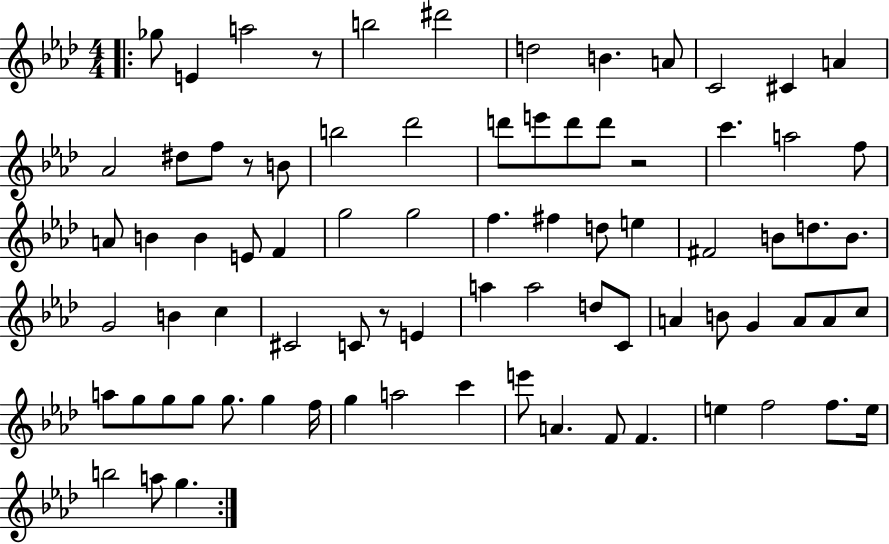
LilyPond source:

{
  \clef treble
  \numericTimeSignature
  \time 4/4
  \key aes \major
  \repeat volta 2 { \bar ".|:" ges''8 e'4 a''2 r8 | b''2 dis'''2 | d''2 b'4. a'8 | c'2 cis'4 a'4 | \break aes'2 dis''8 f''8 r8 b'8 | b''2 des'''2 | d'''8 e'''8 d'''8 d'''8 r2 | c'''4. a''2 f''8 | \break a'8 b'4 b'4 e'8 f'4 | g''2 g''2 | f''4. fis''4 d''8 e''4 | fis'2 b'8 d''8. b'8. | \break g'2 b'4 c''4 | cis'2 c'8 r8 e'4 | a''4 a''2 d''8 c'8 | a'4 b'8 g'4 a'8 a'8 c''8 | \break a''8 g''8 g''8 g''8 g''8. g''4 f''16 | g''4 a''2 c'''4 | e'''8 a'4. f'8 f'4. | e''4 f''2 f''8. e''16 | \break b''2 a''8 g''4. | }
}